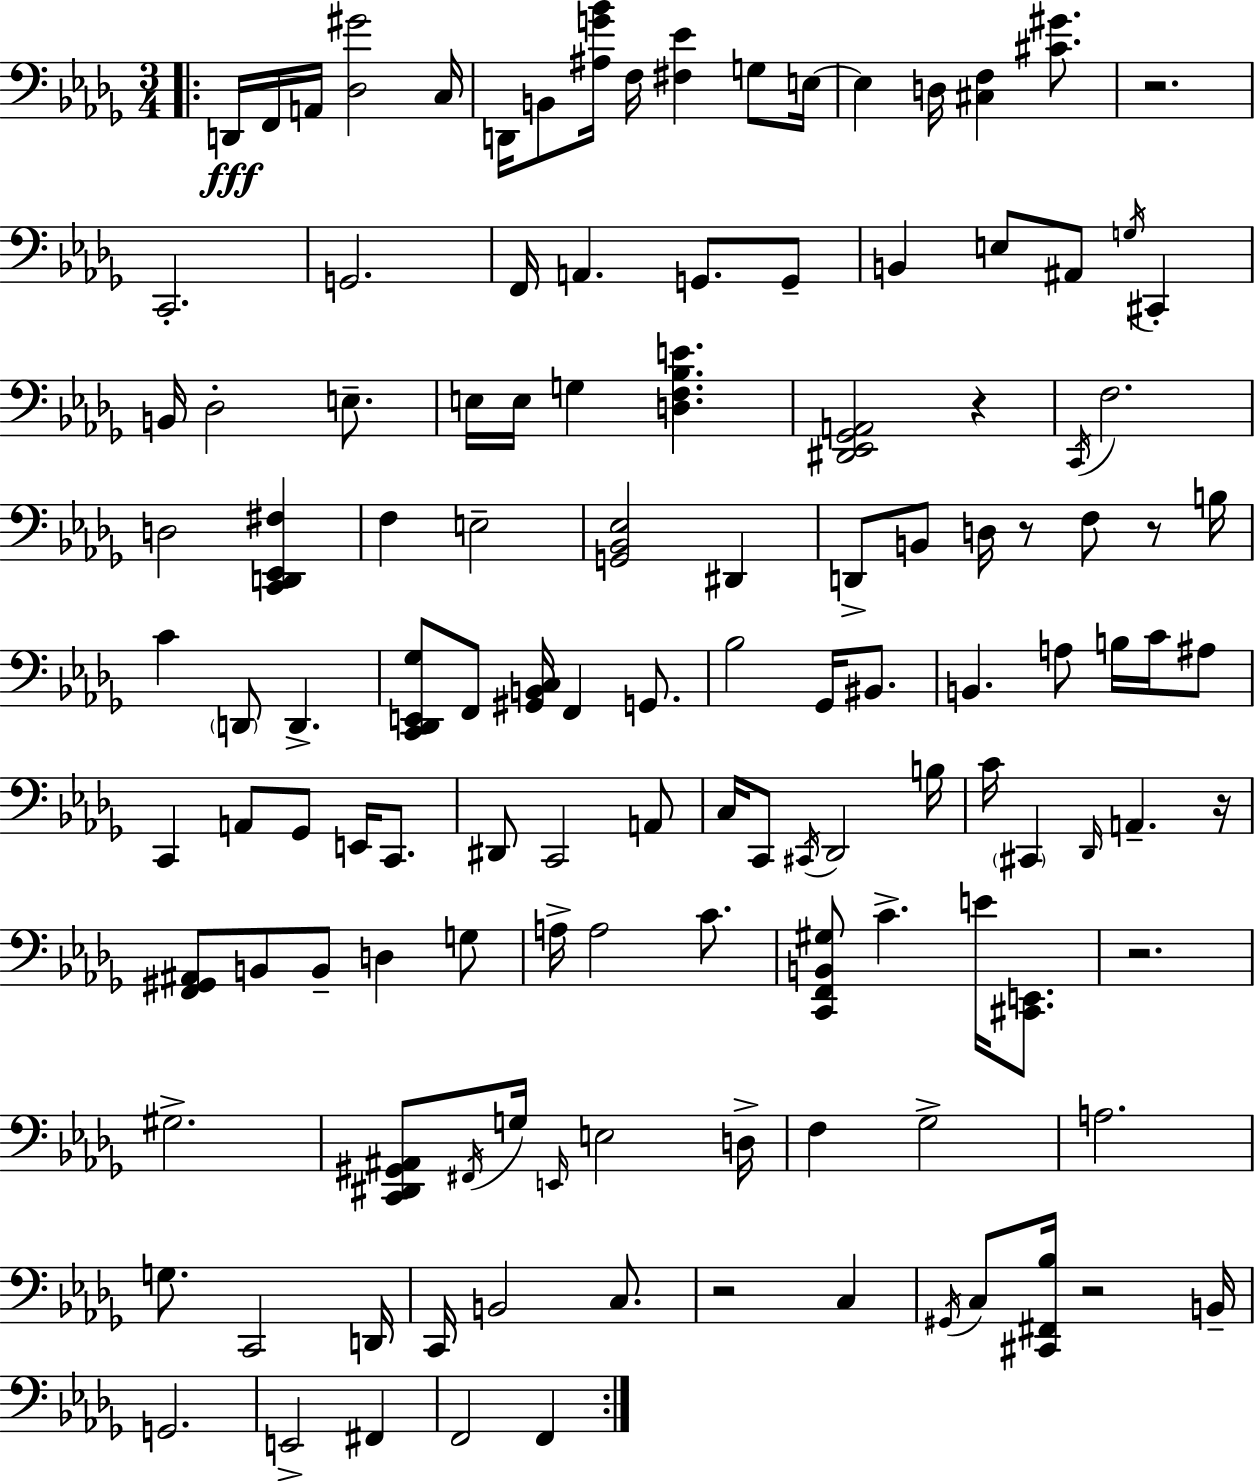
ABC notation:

X:1
T:
M:3/4
L:1/8
K:Bbm clef=bass
|: !fff!=D,,/2 F,,/2 =A,,/2 [_D,^G]4 C,/2 | =D,,/2 =B,, [^A,=G_B]/2 F,/2 [^F,E]2 =G, =E,/2- | =E,2 =D,/2 [^C,F,]2 [^C^G]3/2 | z6 |
.C,,6 | =G,,6 | F,,/2 =A,,3 =G,,3/2 !tenuto!=G,, | =B,,2 =E, ^A,, {/=G,/2} .^C,,2 |
=B,,/2 .D,4 !tenuto!=E,3/2 | =E,/2 =E,/2 =G,2 [=D,F,B,=E]3 | [^D,,E,,G,,=A,,]4 z2 | {/C,,/2} F,6 |
=D,4 [C,,=D,,E,,^F,]2 | F,2 !tenuto!=E,4 | [=G,,B,,E,]4 ^D,,2 | !accent!=D,, =B,, =D,/2 z F, z =B,/2 |
C2 =D,, !accent!=D,,3 | [C,,D,,=E,,G,] F,, [^G,,=B,,C,]/2 F,,2 =G,,3/2 | B,4 G,,/2 ^B,,3/2 | =B,,3 =A, =B,/2 C/2 ^A, |
C,,2 =A,, G,, =E,,/2 C,,3/2 | ^D,, C,,4 =A,, | C,/2 C,, {/^C,,/2} D,,4 =B,/2 | C/2 ^C,,2 {D,,/2} !tenuto!=A,,3 z/2 |
[F,,^G,,^A,,] =B,, !tenuto!=B,, =D,2 =G, | !accent!=A,/2 =A,4 C3/2 | [C,,F,,=B,,^G,] !accent!C3 =E/2 [^C,,=E,,]3/2 | z6 |
!accent!^G,6 | [C,,^D,,^G,,^A,,] {/^F,,/2} =G,/2 {=E,,/2} =E,4 !accent!=D,/2 | F,2 !accent!G,4 | =A,6 |
=G,3/2 C,,4 =D,,/2 | C,,/2 =B,,4 C,3/2 | z4 C,2 | {/^G,,/2} C, [^C,,^F,,B,]/2 z4 !tenuto!=B,,/2 |
=G,,6 | !accent!=E,,4 ^F,,2 | F,,4 F,,2 :|